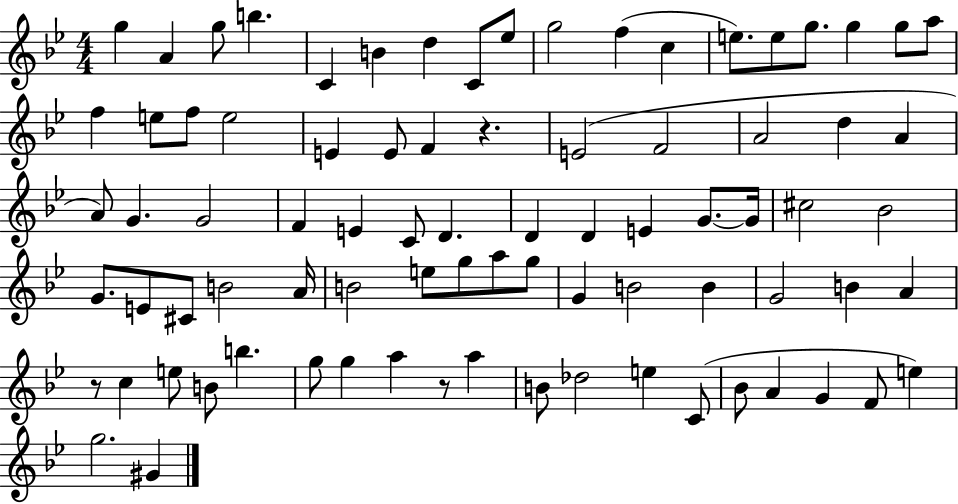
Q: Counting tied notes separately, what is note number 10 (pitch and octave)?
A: G5